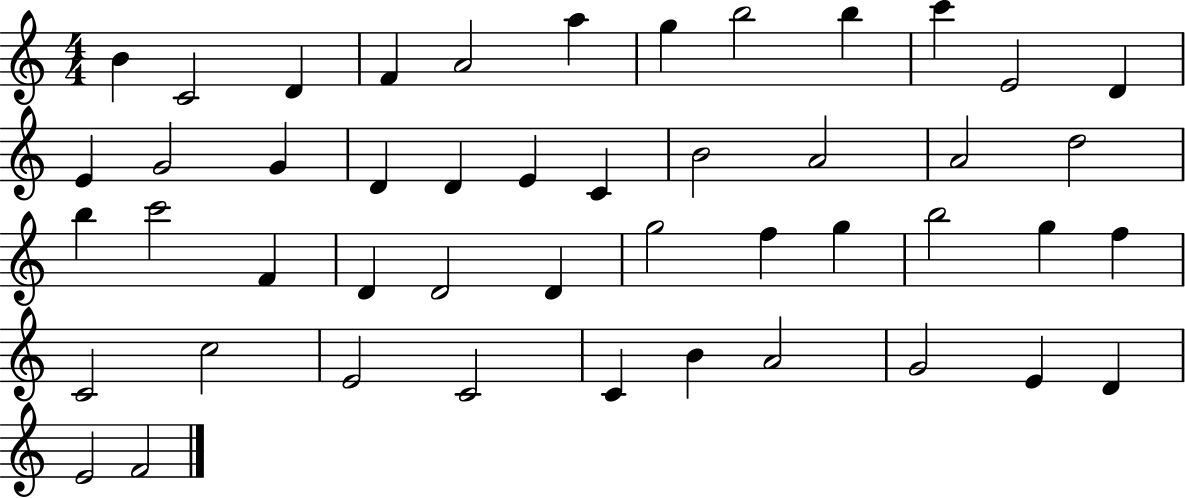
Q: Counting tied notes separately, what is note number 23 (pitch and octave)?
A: D5